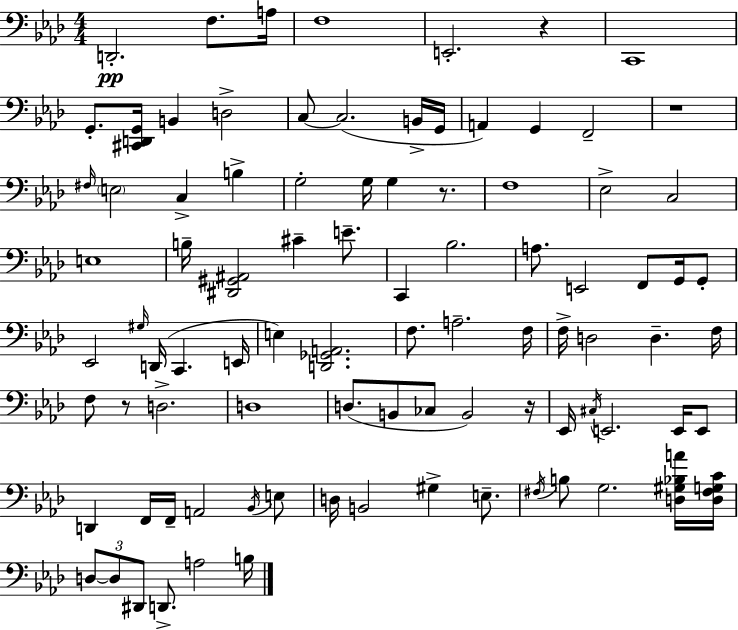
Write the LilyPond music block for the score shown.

{
  \clef bass
  \numericTimeSignature
  \time 4/4
  \key f \minor
  d,2.-.\pp f8. a16 | f1 | e,2.-. r4 | c,1 | \break g,8.-. <cis, d, g,>16 b,4 d2-> | c8~ c2.( b,16-> g,16 | a,4) g,4 f,2-- | r1 | \break \grace { fis16 } \parenthesize e2 c4-> b4-> | g2-. g16 g4 r8. | f1 | ees2-> c2 | \break e1 | b16-- <dis, gis, ais,>2 cis'4-- e'8.-- | c,4 bes2. | a8. e,2 f,8 g,16 g,8-. | \break ees,2 \grace { gis16 }( d,16 c,4. e,16 | e4) <d, ges, a,>2. | f8. a2.-- f16 | f16-> d2 d4.-- f16 | \break f8 r8 d2.-> | d1 | d8.( b,8 ces8 b,2) r16 | ees,16 \acciaccatura { cis16 } e,2. e,16 e,8 | \break d,4 f,16 f,16-- a,2 \acciaccatura { bes,16 } e8 | d16 b,2 gis4-> e8.-- | \acciaccatura { fis16 } b8 g2. <d gis bes a'>16 <d fis g c'>16 | \tuplet 3/2 { d8~ d8 dis,8 } d,8.-> a2 b16 | \break \bar "|."
}